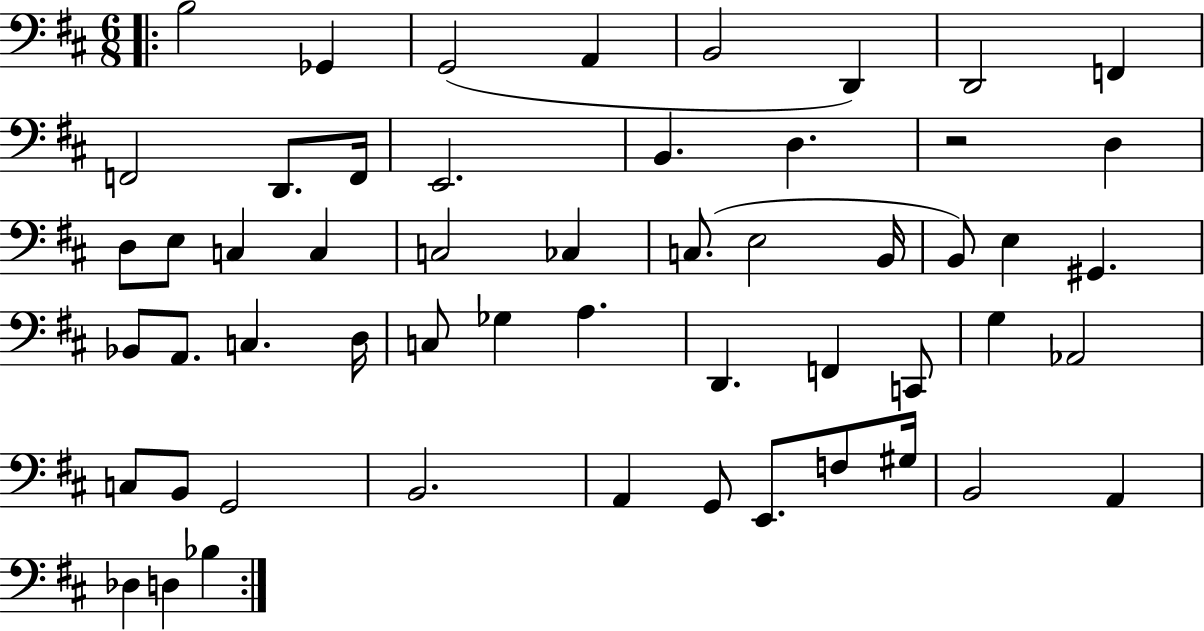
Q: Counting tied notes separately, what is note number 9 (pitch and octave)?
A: F2